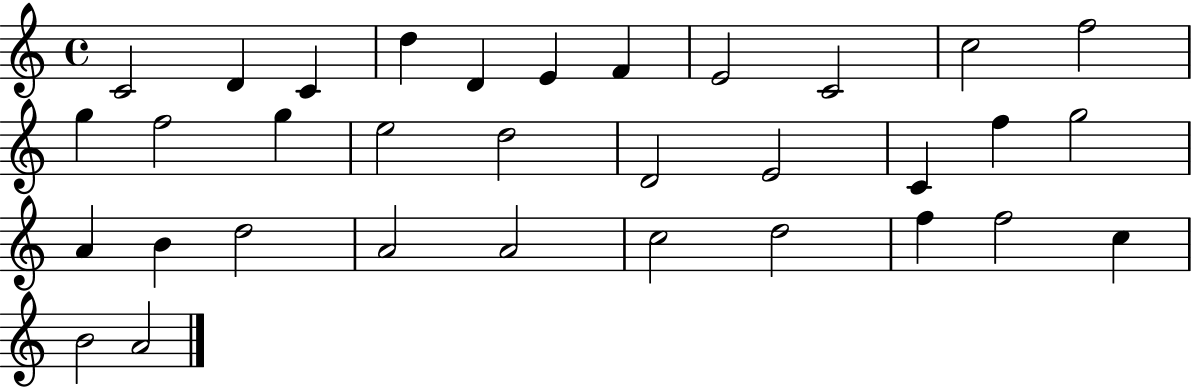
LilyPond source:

{
  \clef treble
  \time 4/4
  \defaultTimeSignature
  \key c \major
  c'2 d'4 c'4 | d''4 d'4 e'4 f'4 | e'2 c'2 | c''2 f''2 | \break g''4 f''2 g''4 | e''2 d''2 | d'2 e'2 | c'4 f''4 g''2 | \break a'4 b'4 d''2 | a'2 a'2 | c''2 d''2 | f''4 f''2 c''4 | \break b'2 a'2 | \bar "|."
}